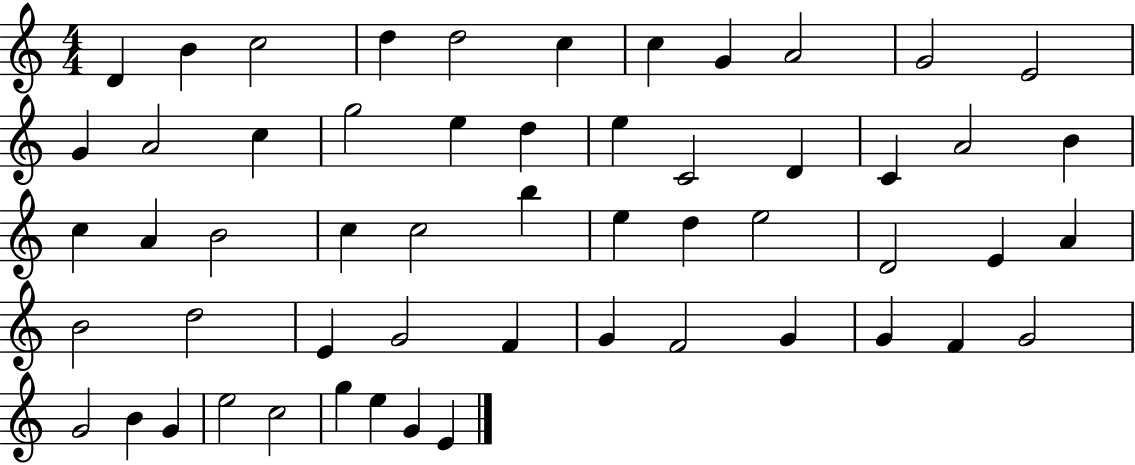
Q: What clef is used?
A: treble